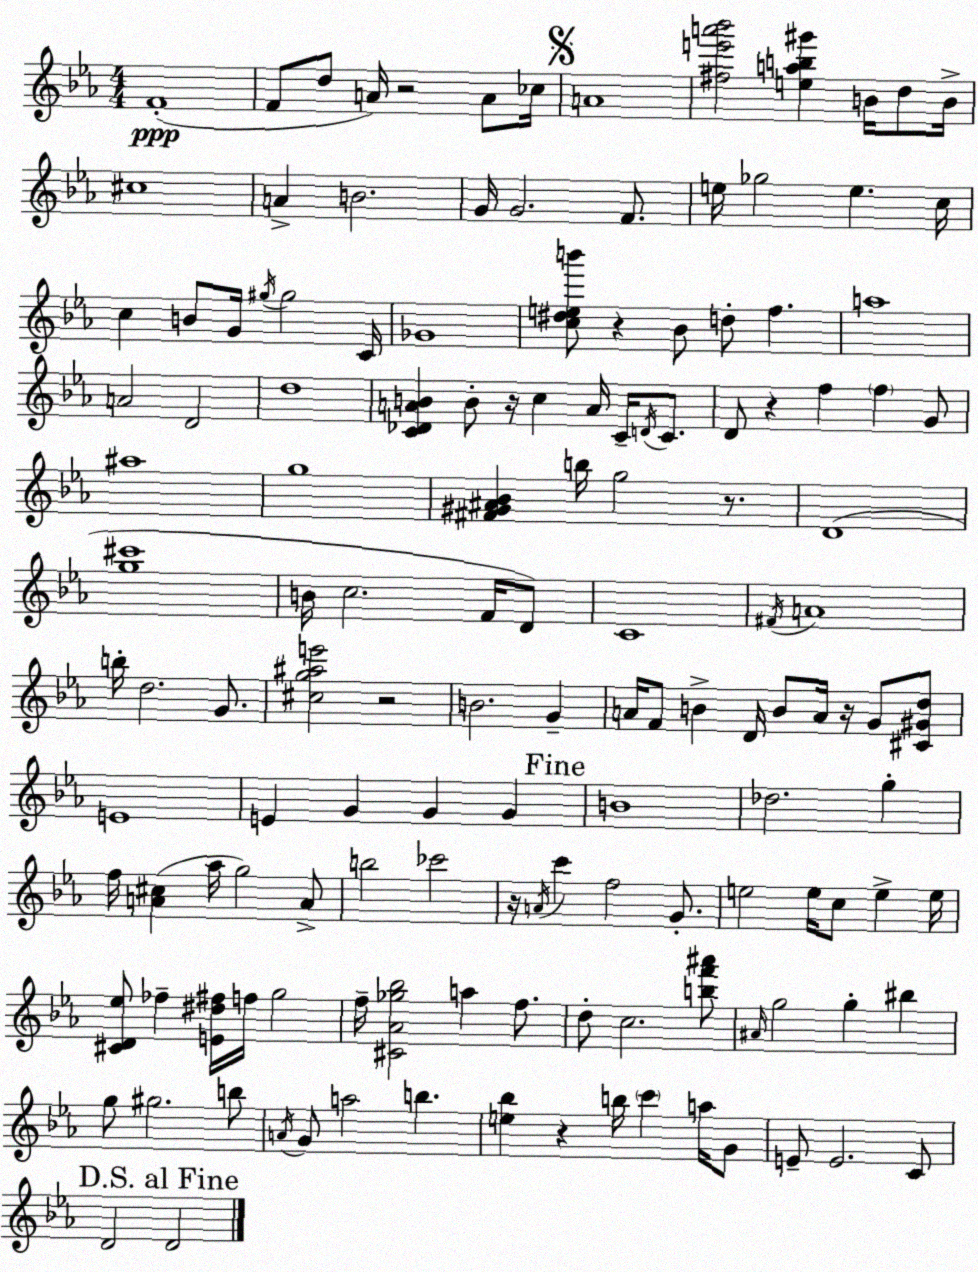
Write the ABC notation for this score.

X:1
T:
M:4/4
L:1/8
K:Cm
(!ppp!.F8 | F d =A/2) z4 =A _c/2 !segno!| =A8 | [^f=e'=a'b']4 [=e=a=b^g']2 =B/2 d !accent!=B/2 |
^c8 | !accent!=A2 =B6 | G/2 G6 F3/2 | =e/2 _g4 =e3 c/2 |
c2 =B G/2 {/^g/2} ^g4 C/2 | _G8 | [c^d=e=b'] z2 _B .=d f3 | =a8 |
=A4 D4 | d8 | [C_D=A=B]2 .=B z/2 c2 =A/2 !tenuto!C/2 {/=D/2} C3/2 | D z2 f2 f2 G |
^a8 | g8 | [^F^G^AB]2 =b/2 =g4 z3/2 | (D8 |
[g^c']8 | =B/2 c6 F/2 D) | C8 | {/^F/2} =A8 |
.=b/2 d6 G3/2 | [^cg^a=e']4 z4 | =B6 !tenuto!G2 | =A/2 F !accent!=B2 D/2 =B =A/2 z/2 G [^C^Gd] |
=E8 | =E2 G2 G2 G2 "^Fine"| =B8 | _d6 .g2 |
f/2 ([=A^c]2 _a/2 g4) !accent!=A | =b4 _c'4 | z/2 {/=A/2} c'2 f4 .G3/2 | =e4 =e/2 c !accent!=e2 =e/2 |
[^CDe] !tenuto!_f2 [=E^d^f]/2 =f/2 g4 | !tenuto!f/2 [^CA_gb]4 =a2 f3/2 | .d c6 [=bf'^a'] | {^A/2} g4 .g2 ^b2 |
g ^g6 =b | {/=A/2} G =a4 =b3 | [=eb]2 z2 =b/2 c'2 =a/2 G | !tenuto!=E =E6 C |
D4 D4 "^D.S. al Fine"|]